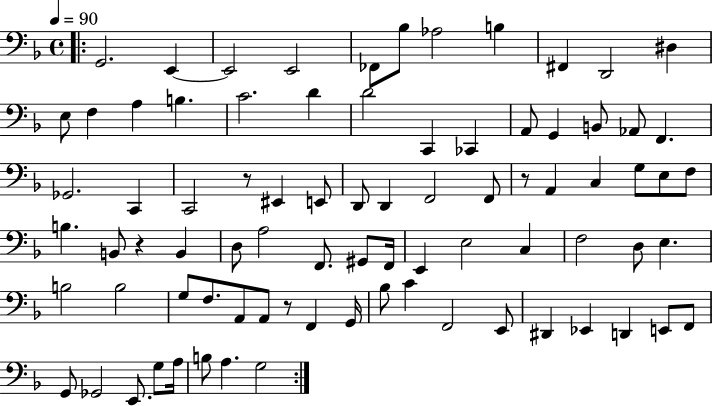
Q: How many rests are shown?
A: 4